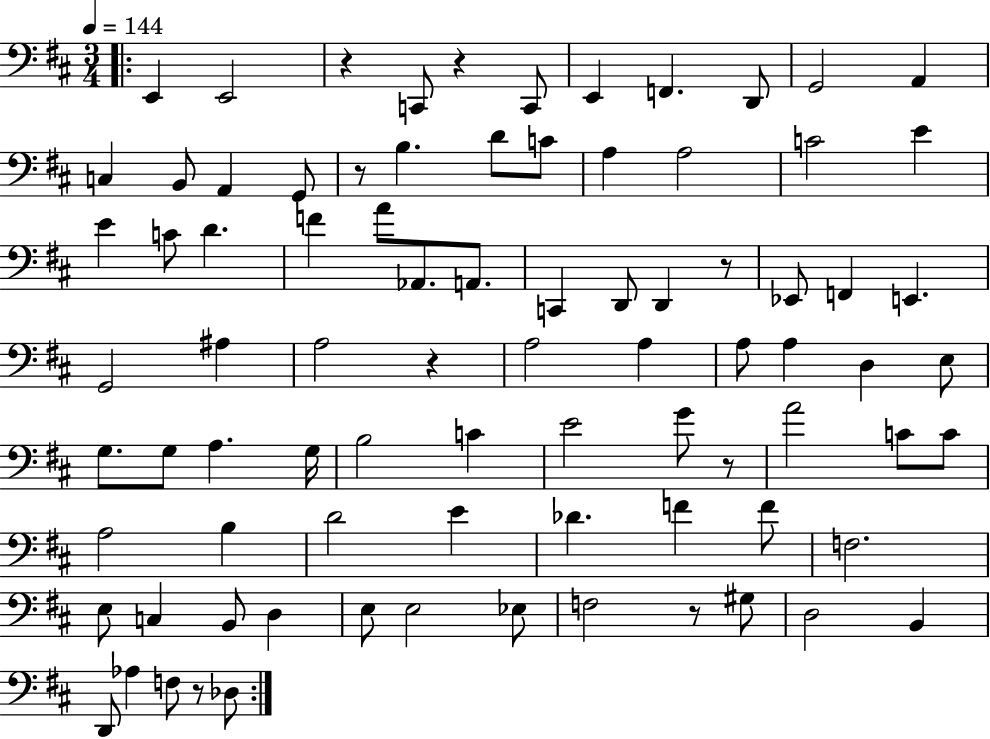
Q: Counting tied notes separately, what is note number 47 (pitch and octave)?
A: B3